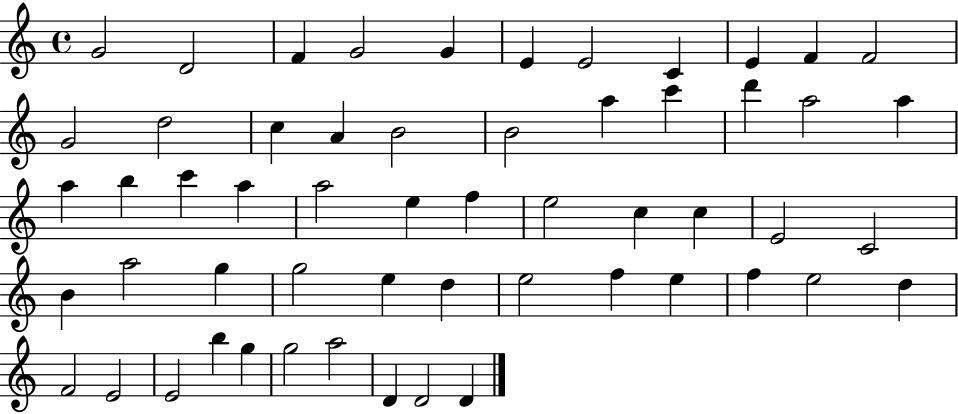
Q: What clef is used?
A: treble